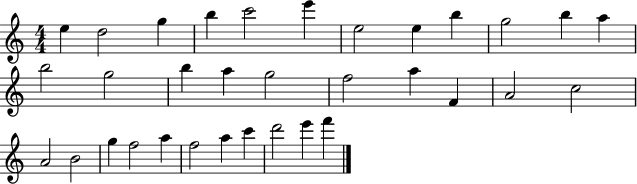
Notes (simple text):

E5/q D5/h G5/q B5/q C6/h E6/q E5/h E5/q B5/q G5/h B5/q A5/q B5/h G5/h B5/q A5/q G5/h F5/h A5/q F4/q A4/h C5/h A4/h B4/h G5/q F5/h A5/q F5/h A5/q C6/q D6/h E6/q F6/q